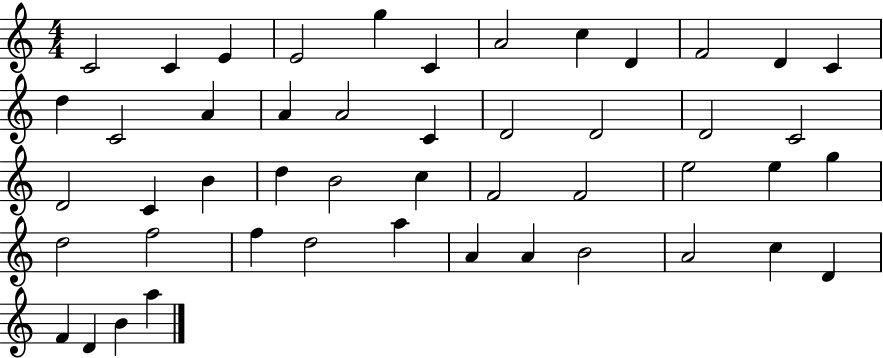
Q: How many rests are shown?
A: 0